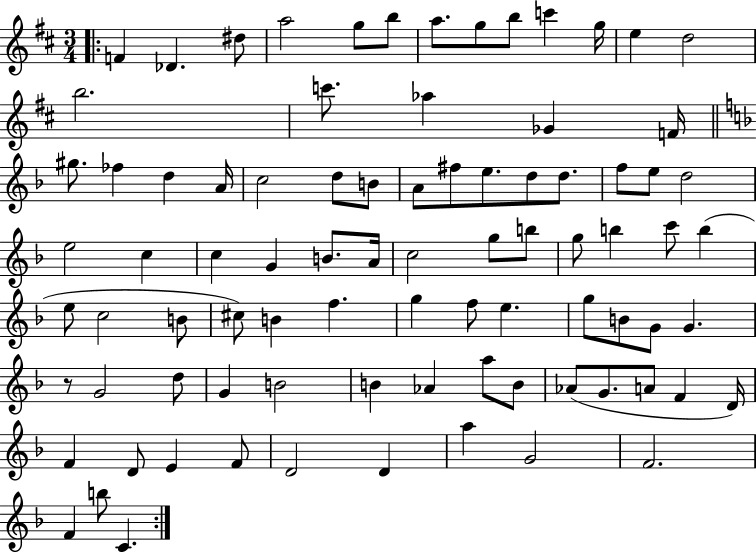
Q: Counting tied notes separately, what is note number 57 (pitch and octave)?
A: B4